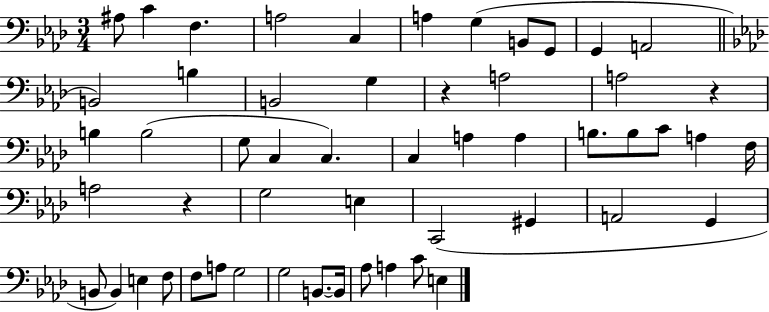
A#3/e C4/q F3/q. A3/h C3/q A3/q G3/q B2/e G2/e G2/q A2/h B2/h B3/q B2/h G3/q R/q A3/h A3/h R/q B3/q B3/h G3/e C3/q C3/q. C3/q A3/q A3/q B3/e. B3/e C4/e A3/q F3/s A3/h R/q G3/h E3/q C2/h G#2/q A2/h G2/q B2/e B2/q E3/q F3/e F3/e A3/e G3/h G3/h B2/e. B2/s Ab3/e A3/q C4/e E3/q